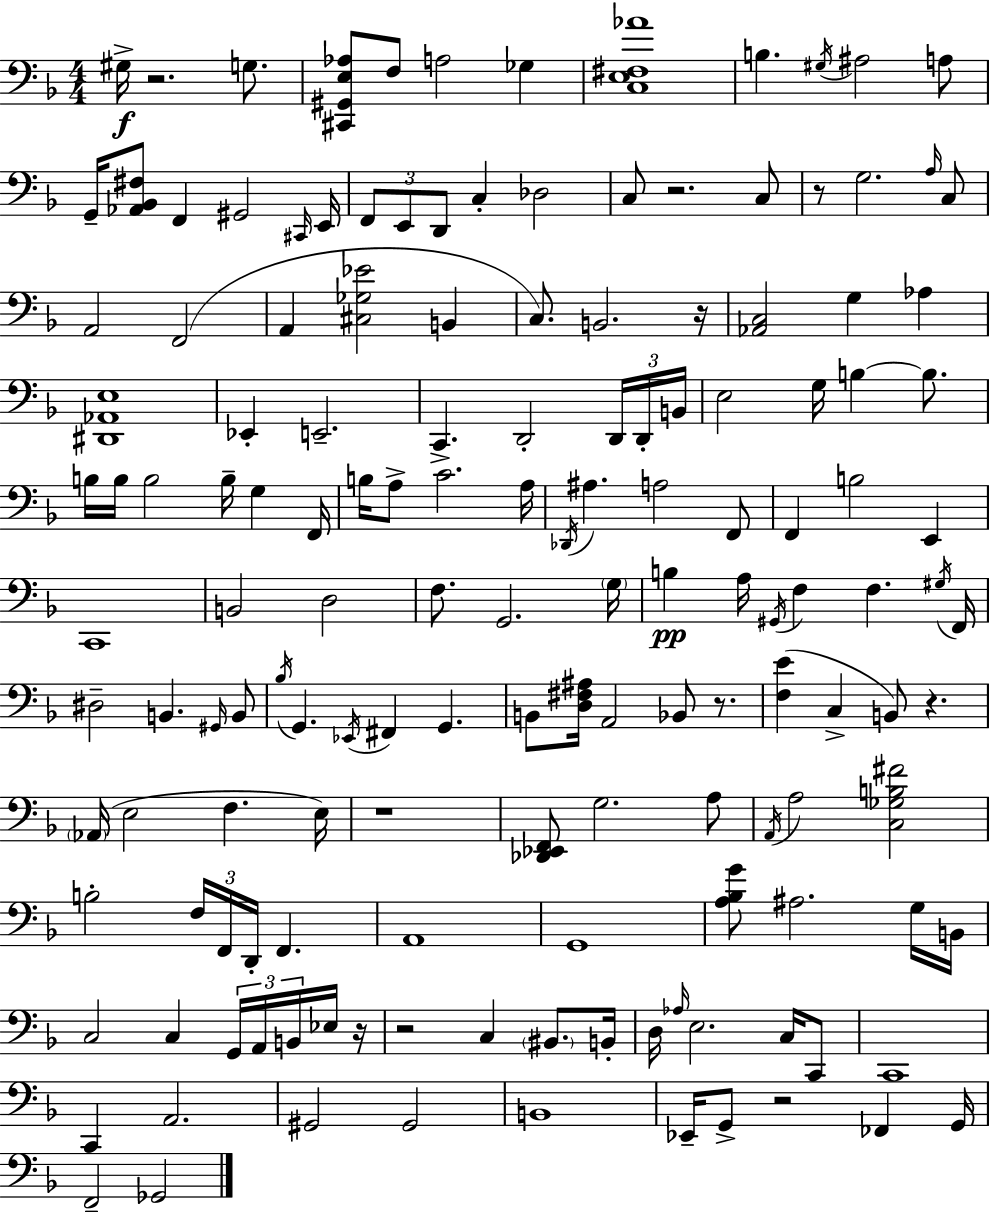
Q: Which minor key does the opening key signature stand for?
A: D minor